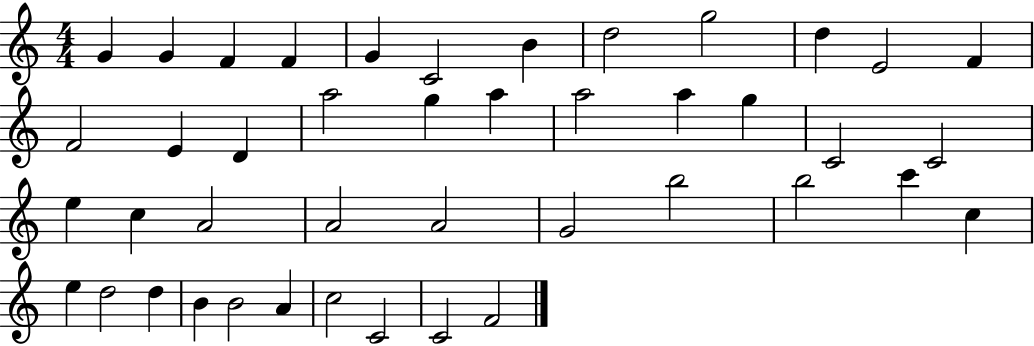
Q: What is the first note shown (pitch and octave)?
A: G4